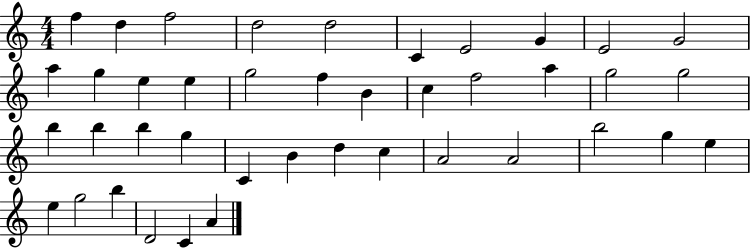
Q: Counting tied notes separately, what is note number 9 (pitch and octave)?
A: E4